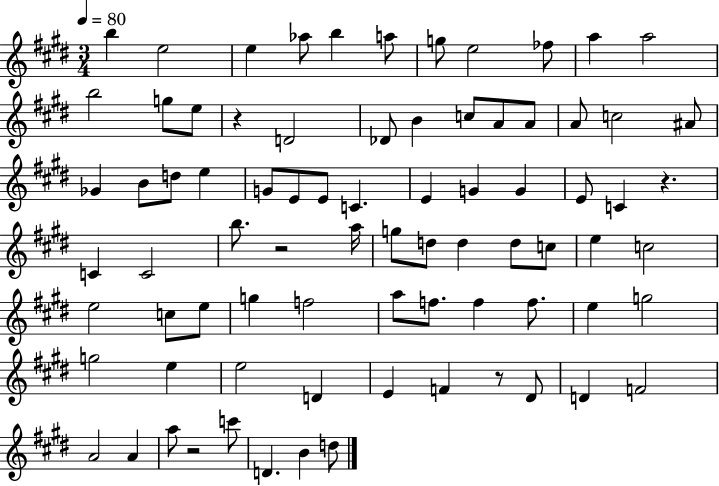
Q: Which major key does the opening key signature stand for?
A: E major